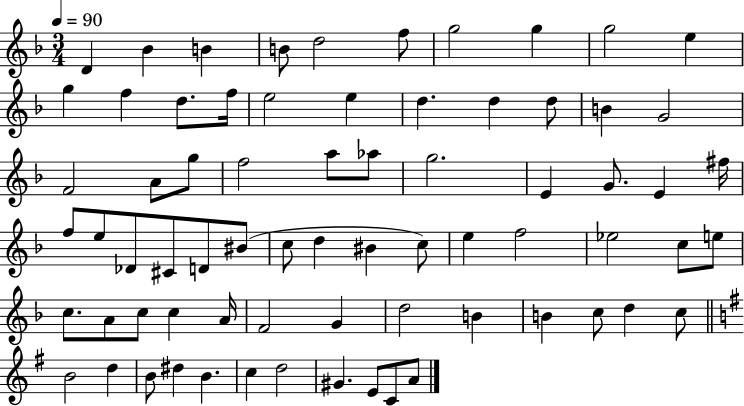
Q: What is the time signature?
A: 3/4